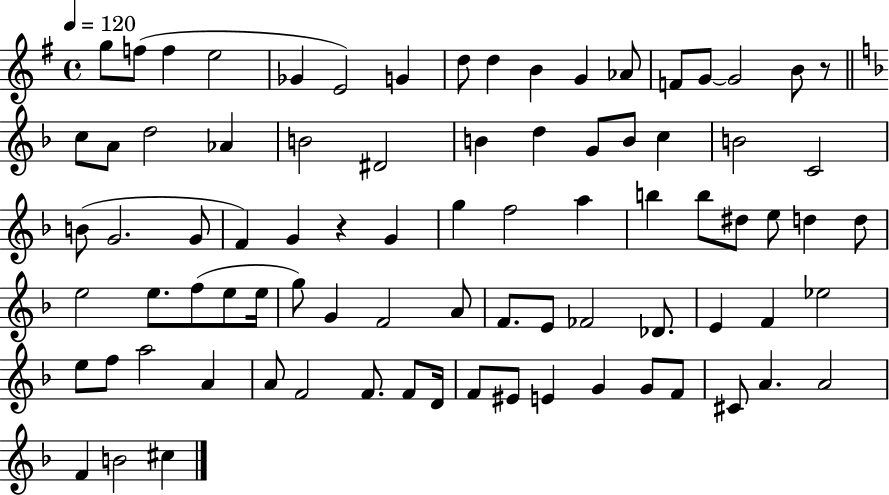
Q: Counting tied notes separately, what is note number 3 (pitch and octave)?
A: F5